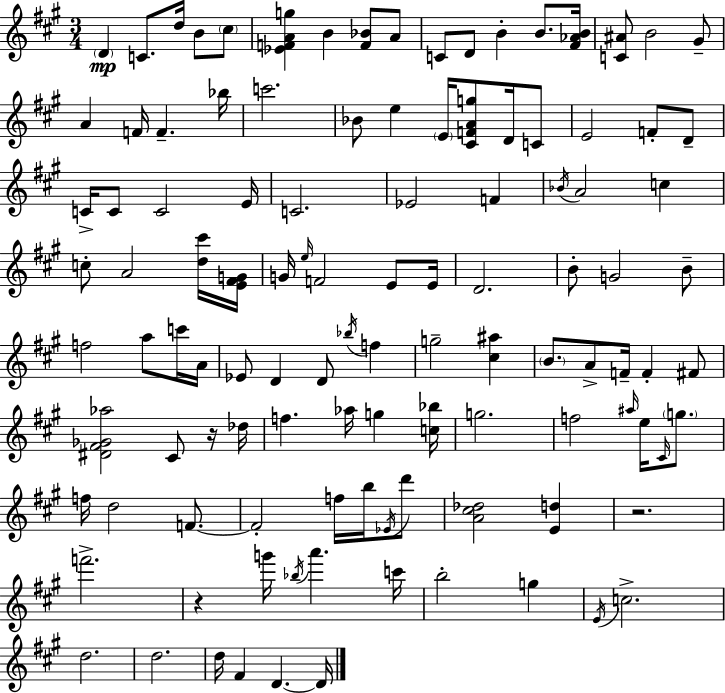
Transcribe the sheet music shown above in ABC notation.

X:1
T:
M:3/4
L:1/8
K:A
!mp!D2 =C3/2 d/2 B ^c | [_E=FA=g]2 B2 [=F_B] A | =C D .B2 B3/2 [F_AB]/2 | [=C^A] B4 !tenuto!G |
A2 =F/2 !tenuto!=F3 _b/2 | =c'6 | _B e2 E/2 [C=FA=g] D/2 =C | E4 .=F !tenuto!D |
!accent!=C/2 =C =C4 E/2 | =C6 | _E4 =F2 | {/_B/2} A4 =c2 |
.=c A4 [d^c']/2 [EF=G]/2 | =G/2 {e/2} =F4 E E/2 | D6 | .B =G4 !tenuto!B |
=f4 a =c'/2 A/2 | _E D2 D {/_b/2} =f2 | !tenuto!=g4 [c^a]2 | B3/2 !accent!A !tenuto!=F/2 .=F2 ^F |
[^DF_G_a]4 C z/2 _d/2 | =f3 _a/2 =g2 [=c_b]/2 | =g6 | =f4 {^a/2} e/2 {C/2} =g3/2 |
=f/2 d4 =F3/2- | .=F4 =f/2 b/2 {/_E/2} d' | [Ac_d]4 [E=d]2 | z6 |
!accent!=f'6 | z2 =g'/2 {/_b/2} a'3 =c'/2 | .b4 =g2 | {/E/2} !accent!=c6 |
d6 | d6 | d/2 F2 D3- D/2 |]